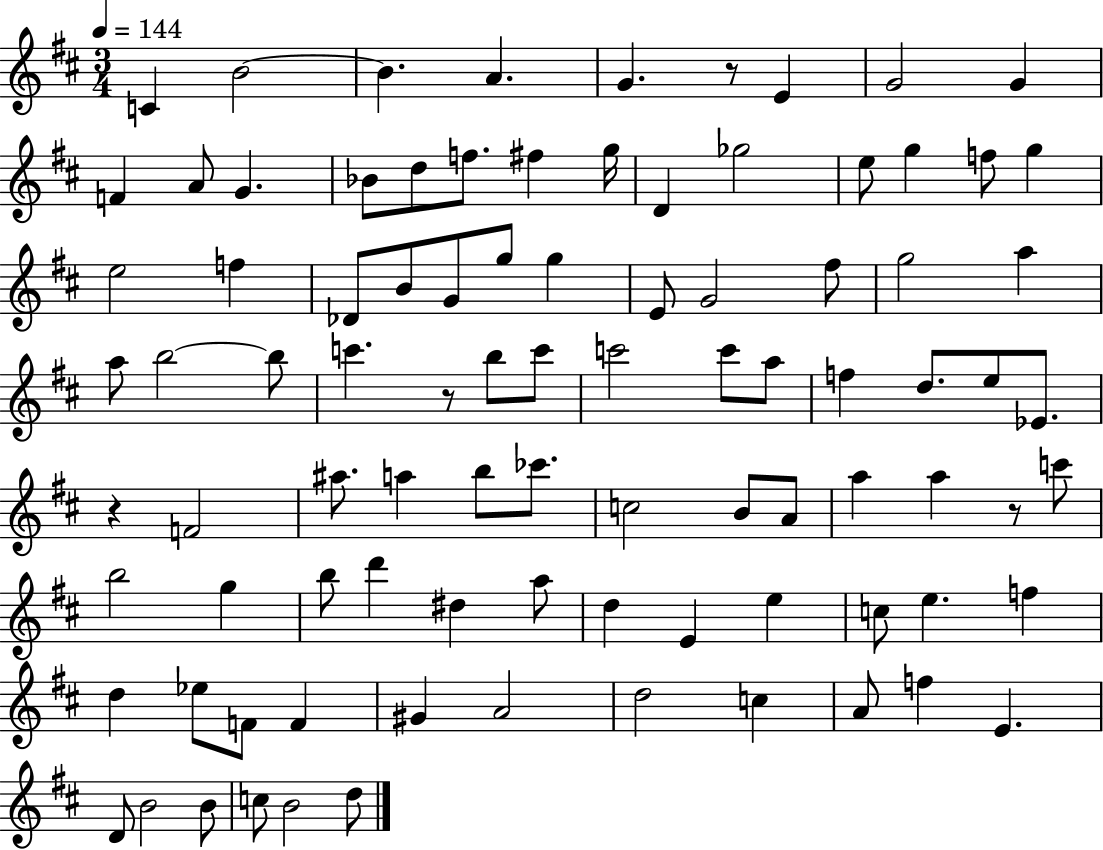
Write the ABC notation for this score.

X:1
T:
M:3/4
L:1/8
Q:1/4=144
K:D
=C2 B4- | B3 A3 | G3 z E2 | G4 G2 |
=F2 A G3 | _B d =f3/2 ^f2 g/2 | D2 _g4 | e g2 =f g2 |
e4 =f2 | _D B G g g2 | E G4 f | g4 a2 |
a b4- b | =c'3 z b =c' | =c'4 =c' a | =f2 d3/2 e _E3/2 |
z2 =F4 | ^a3/2 =a2 b _c'3/2 | =c4 B A | a2 a2 z =c' |
b4 g2 | b d'2 ^d2 a | d2 E2 e2 | =c e3 =f2 |
d2 _e =F =F2 | ^G2 A4 | d4 =c2 | A =f2 E3 |
D B4 B | =c B4 d |]